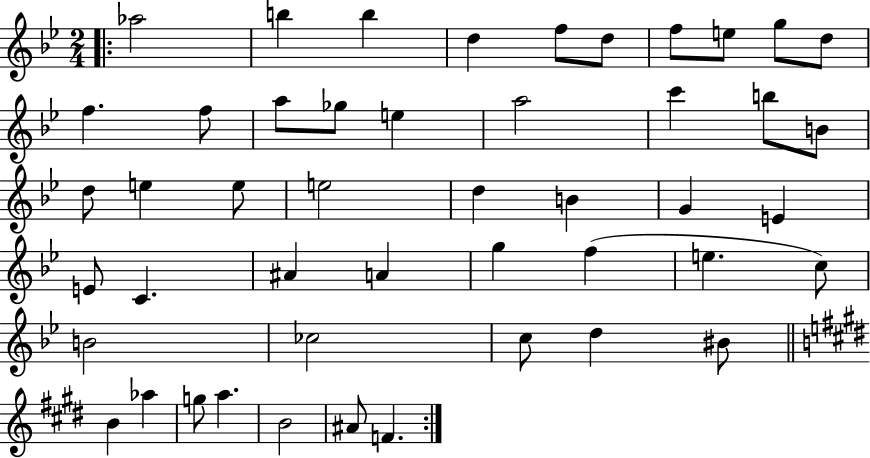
Ab5/h B5/q B5/q D5/q F5/e D5/e F5/e E5/e G5/e D5/e F5/q. F5/e A5/e Gb5/e E5/q A5/h C6/q B5/e B4/e D5/e E5/q E5/e E5/h D5/q B4/q G4/q E4/q E4/e C4/q. A#4/q A4/q G5/q F5/q E5/q. C5/e B4/h Cb5/h C5/e D5/q B#4/e B4/q Ab5/q G5/e A5/q. B4/h A#4/e F4/q.